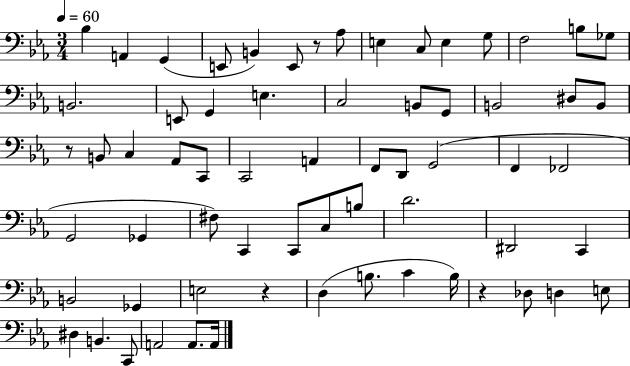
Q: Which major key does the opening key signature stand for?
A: Eb major